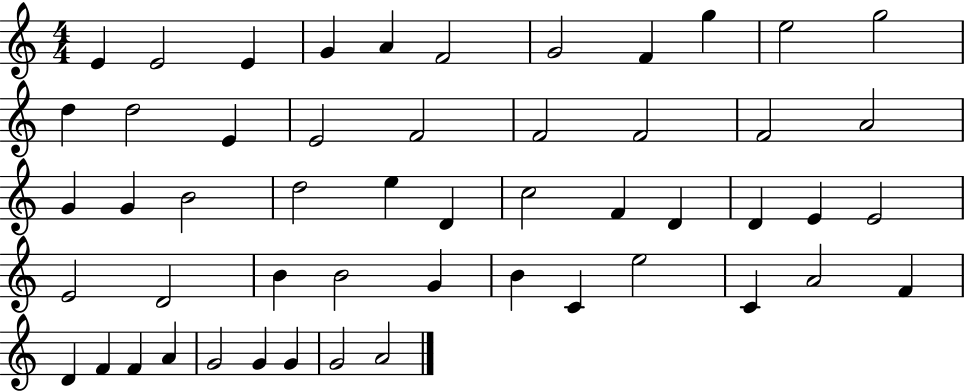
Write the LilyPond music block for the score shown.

{
  \clef treble
  \numericTimeSignature
  \time 4/4
  \key c \major
  e'4 e'2 e'4 | g'4 a'4 f'2 | g'2 f'4 g''4 | e''2 g''2 | \break d''4 d''2 e'4 | e'2 f'2 | f'2 f'2 | f'2 a'2 | \break g'4 g'4 b'2 | d''2 e''4 d'4 | c''2 f'4 d'4 | d'4 e'4 e'2 | \break e'2 d'2 | b'4 b'2 g'4 | b'4 c'4 e''2 | c'4 a'2 f'4 | \break d'4 f'4 f'4 a'4 | g'2 g'4 g'4 | g'2 a'2 | \bar "|."
}